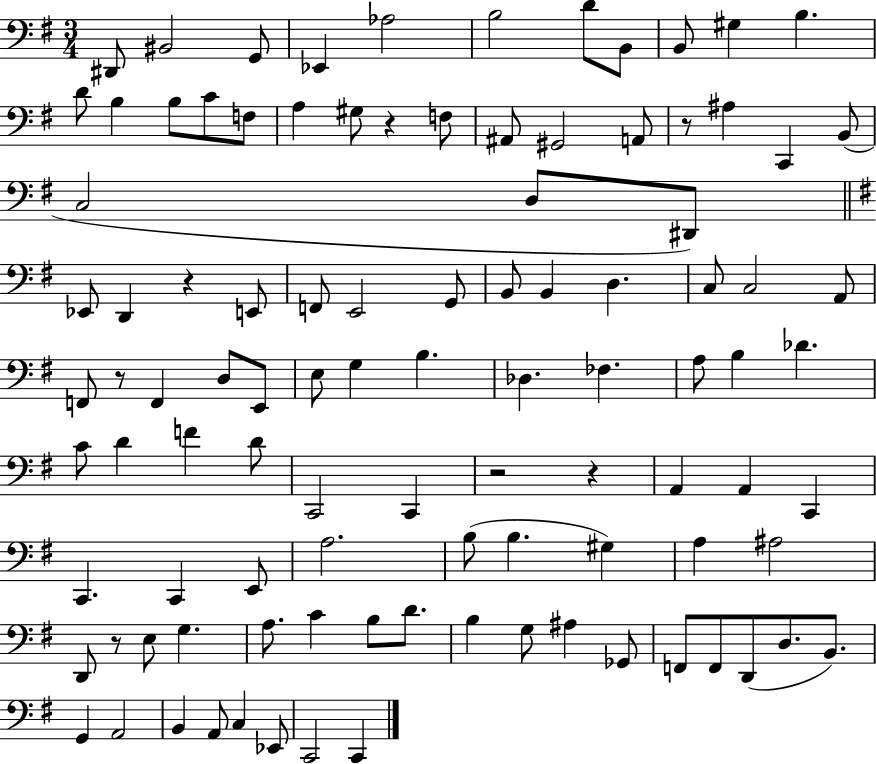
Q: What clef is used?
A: bass